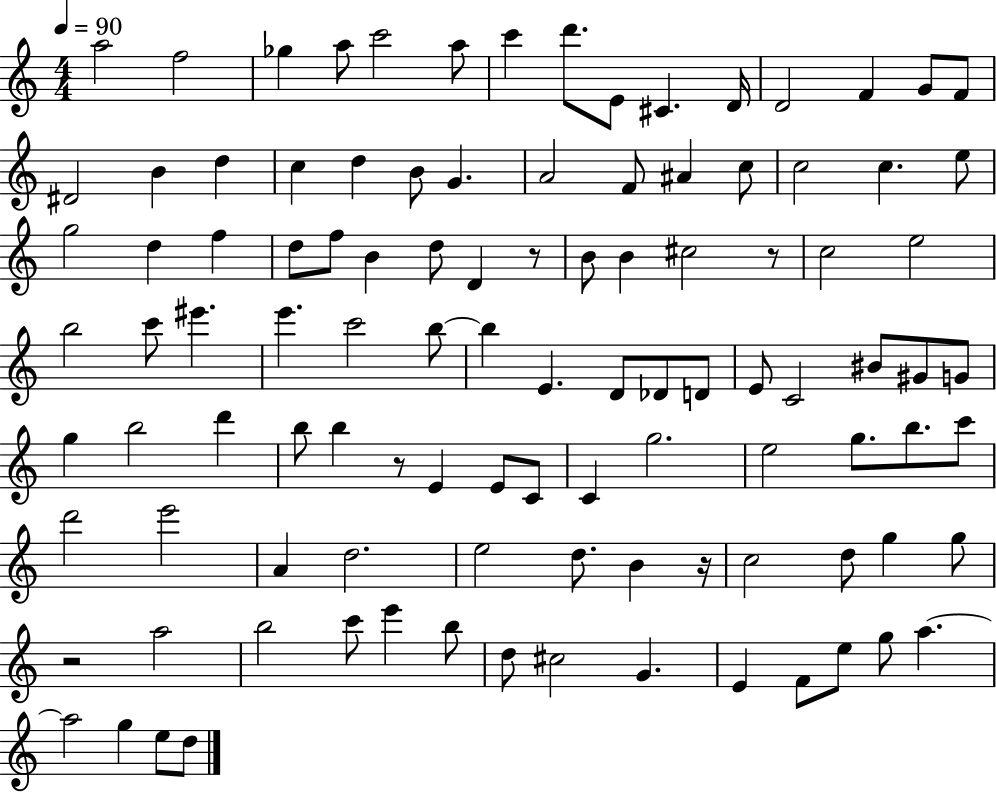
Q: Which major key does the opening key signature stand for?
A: C major